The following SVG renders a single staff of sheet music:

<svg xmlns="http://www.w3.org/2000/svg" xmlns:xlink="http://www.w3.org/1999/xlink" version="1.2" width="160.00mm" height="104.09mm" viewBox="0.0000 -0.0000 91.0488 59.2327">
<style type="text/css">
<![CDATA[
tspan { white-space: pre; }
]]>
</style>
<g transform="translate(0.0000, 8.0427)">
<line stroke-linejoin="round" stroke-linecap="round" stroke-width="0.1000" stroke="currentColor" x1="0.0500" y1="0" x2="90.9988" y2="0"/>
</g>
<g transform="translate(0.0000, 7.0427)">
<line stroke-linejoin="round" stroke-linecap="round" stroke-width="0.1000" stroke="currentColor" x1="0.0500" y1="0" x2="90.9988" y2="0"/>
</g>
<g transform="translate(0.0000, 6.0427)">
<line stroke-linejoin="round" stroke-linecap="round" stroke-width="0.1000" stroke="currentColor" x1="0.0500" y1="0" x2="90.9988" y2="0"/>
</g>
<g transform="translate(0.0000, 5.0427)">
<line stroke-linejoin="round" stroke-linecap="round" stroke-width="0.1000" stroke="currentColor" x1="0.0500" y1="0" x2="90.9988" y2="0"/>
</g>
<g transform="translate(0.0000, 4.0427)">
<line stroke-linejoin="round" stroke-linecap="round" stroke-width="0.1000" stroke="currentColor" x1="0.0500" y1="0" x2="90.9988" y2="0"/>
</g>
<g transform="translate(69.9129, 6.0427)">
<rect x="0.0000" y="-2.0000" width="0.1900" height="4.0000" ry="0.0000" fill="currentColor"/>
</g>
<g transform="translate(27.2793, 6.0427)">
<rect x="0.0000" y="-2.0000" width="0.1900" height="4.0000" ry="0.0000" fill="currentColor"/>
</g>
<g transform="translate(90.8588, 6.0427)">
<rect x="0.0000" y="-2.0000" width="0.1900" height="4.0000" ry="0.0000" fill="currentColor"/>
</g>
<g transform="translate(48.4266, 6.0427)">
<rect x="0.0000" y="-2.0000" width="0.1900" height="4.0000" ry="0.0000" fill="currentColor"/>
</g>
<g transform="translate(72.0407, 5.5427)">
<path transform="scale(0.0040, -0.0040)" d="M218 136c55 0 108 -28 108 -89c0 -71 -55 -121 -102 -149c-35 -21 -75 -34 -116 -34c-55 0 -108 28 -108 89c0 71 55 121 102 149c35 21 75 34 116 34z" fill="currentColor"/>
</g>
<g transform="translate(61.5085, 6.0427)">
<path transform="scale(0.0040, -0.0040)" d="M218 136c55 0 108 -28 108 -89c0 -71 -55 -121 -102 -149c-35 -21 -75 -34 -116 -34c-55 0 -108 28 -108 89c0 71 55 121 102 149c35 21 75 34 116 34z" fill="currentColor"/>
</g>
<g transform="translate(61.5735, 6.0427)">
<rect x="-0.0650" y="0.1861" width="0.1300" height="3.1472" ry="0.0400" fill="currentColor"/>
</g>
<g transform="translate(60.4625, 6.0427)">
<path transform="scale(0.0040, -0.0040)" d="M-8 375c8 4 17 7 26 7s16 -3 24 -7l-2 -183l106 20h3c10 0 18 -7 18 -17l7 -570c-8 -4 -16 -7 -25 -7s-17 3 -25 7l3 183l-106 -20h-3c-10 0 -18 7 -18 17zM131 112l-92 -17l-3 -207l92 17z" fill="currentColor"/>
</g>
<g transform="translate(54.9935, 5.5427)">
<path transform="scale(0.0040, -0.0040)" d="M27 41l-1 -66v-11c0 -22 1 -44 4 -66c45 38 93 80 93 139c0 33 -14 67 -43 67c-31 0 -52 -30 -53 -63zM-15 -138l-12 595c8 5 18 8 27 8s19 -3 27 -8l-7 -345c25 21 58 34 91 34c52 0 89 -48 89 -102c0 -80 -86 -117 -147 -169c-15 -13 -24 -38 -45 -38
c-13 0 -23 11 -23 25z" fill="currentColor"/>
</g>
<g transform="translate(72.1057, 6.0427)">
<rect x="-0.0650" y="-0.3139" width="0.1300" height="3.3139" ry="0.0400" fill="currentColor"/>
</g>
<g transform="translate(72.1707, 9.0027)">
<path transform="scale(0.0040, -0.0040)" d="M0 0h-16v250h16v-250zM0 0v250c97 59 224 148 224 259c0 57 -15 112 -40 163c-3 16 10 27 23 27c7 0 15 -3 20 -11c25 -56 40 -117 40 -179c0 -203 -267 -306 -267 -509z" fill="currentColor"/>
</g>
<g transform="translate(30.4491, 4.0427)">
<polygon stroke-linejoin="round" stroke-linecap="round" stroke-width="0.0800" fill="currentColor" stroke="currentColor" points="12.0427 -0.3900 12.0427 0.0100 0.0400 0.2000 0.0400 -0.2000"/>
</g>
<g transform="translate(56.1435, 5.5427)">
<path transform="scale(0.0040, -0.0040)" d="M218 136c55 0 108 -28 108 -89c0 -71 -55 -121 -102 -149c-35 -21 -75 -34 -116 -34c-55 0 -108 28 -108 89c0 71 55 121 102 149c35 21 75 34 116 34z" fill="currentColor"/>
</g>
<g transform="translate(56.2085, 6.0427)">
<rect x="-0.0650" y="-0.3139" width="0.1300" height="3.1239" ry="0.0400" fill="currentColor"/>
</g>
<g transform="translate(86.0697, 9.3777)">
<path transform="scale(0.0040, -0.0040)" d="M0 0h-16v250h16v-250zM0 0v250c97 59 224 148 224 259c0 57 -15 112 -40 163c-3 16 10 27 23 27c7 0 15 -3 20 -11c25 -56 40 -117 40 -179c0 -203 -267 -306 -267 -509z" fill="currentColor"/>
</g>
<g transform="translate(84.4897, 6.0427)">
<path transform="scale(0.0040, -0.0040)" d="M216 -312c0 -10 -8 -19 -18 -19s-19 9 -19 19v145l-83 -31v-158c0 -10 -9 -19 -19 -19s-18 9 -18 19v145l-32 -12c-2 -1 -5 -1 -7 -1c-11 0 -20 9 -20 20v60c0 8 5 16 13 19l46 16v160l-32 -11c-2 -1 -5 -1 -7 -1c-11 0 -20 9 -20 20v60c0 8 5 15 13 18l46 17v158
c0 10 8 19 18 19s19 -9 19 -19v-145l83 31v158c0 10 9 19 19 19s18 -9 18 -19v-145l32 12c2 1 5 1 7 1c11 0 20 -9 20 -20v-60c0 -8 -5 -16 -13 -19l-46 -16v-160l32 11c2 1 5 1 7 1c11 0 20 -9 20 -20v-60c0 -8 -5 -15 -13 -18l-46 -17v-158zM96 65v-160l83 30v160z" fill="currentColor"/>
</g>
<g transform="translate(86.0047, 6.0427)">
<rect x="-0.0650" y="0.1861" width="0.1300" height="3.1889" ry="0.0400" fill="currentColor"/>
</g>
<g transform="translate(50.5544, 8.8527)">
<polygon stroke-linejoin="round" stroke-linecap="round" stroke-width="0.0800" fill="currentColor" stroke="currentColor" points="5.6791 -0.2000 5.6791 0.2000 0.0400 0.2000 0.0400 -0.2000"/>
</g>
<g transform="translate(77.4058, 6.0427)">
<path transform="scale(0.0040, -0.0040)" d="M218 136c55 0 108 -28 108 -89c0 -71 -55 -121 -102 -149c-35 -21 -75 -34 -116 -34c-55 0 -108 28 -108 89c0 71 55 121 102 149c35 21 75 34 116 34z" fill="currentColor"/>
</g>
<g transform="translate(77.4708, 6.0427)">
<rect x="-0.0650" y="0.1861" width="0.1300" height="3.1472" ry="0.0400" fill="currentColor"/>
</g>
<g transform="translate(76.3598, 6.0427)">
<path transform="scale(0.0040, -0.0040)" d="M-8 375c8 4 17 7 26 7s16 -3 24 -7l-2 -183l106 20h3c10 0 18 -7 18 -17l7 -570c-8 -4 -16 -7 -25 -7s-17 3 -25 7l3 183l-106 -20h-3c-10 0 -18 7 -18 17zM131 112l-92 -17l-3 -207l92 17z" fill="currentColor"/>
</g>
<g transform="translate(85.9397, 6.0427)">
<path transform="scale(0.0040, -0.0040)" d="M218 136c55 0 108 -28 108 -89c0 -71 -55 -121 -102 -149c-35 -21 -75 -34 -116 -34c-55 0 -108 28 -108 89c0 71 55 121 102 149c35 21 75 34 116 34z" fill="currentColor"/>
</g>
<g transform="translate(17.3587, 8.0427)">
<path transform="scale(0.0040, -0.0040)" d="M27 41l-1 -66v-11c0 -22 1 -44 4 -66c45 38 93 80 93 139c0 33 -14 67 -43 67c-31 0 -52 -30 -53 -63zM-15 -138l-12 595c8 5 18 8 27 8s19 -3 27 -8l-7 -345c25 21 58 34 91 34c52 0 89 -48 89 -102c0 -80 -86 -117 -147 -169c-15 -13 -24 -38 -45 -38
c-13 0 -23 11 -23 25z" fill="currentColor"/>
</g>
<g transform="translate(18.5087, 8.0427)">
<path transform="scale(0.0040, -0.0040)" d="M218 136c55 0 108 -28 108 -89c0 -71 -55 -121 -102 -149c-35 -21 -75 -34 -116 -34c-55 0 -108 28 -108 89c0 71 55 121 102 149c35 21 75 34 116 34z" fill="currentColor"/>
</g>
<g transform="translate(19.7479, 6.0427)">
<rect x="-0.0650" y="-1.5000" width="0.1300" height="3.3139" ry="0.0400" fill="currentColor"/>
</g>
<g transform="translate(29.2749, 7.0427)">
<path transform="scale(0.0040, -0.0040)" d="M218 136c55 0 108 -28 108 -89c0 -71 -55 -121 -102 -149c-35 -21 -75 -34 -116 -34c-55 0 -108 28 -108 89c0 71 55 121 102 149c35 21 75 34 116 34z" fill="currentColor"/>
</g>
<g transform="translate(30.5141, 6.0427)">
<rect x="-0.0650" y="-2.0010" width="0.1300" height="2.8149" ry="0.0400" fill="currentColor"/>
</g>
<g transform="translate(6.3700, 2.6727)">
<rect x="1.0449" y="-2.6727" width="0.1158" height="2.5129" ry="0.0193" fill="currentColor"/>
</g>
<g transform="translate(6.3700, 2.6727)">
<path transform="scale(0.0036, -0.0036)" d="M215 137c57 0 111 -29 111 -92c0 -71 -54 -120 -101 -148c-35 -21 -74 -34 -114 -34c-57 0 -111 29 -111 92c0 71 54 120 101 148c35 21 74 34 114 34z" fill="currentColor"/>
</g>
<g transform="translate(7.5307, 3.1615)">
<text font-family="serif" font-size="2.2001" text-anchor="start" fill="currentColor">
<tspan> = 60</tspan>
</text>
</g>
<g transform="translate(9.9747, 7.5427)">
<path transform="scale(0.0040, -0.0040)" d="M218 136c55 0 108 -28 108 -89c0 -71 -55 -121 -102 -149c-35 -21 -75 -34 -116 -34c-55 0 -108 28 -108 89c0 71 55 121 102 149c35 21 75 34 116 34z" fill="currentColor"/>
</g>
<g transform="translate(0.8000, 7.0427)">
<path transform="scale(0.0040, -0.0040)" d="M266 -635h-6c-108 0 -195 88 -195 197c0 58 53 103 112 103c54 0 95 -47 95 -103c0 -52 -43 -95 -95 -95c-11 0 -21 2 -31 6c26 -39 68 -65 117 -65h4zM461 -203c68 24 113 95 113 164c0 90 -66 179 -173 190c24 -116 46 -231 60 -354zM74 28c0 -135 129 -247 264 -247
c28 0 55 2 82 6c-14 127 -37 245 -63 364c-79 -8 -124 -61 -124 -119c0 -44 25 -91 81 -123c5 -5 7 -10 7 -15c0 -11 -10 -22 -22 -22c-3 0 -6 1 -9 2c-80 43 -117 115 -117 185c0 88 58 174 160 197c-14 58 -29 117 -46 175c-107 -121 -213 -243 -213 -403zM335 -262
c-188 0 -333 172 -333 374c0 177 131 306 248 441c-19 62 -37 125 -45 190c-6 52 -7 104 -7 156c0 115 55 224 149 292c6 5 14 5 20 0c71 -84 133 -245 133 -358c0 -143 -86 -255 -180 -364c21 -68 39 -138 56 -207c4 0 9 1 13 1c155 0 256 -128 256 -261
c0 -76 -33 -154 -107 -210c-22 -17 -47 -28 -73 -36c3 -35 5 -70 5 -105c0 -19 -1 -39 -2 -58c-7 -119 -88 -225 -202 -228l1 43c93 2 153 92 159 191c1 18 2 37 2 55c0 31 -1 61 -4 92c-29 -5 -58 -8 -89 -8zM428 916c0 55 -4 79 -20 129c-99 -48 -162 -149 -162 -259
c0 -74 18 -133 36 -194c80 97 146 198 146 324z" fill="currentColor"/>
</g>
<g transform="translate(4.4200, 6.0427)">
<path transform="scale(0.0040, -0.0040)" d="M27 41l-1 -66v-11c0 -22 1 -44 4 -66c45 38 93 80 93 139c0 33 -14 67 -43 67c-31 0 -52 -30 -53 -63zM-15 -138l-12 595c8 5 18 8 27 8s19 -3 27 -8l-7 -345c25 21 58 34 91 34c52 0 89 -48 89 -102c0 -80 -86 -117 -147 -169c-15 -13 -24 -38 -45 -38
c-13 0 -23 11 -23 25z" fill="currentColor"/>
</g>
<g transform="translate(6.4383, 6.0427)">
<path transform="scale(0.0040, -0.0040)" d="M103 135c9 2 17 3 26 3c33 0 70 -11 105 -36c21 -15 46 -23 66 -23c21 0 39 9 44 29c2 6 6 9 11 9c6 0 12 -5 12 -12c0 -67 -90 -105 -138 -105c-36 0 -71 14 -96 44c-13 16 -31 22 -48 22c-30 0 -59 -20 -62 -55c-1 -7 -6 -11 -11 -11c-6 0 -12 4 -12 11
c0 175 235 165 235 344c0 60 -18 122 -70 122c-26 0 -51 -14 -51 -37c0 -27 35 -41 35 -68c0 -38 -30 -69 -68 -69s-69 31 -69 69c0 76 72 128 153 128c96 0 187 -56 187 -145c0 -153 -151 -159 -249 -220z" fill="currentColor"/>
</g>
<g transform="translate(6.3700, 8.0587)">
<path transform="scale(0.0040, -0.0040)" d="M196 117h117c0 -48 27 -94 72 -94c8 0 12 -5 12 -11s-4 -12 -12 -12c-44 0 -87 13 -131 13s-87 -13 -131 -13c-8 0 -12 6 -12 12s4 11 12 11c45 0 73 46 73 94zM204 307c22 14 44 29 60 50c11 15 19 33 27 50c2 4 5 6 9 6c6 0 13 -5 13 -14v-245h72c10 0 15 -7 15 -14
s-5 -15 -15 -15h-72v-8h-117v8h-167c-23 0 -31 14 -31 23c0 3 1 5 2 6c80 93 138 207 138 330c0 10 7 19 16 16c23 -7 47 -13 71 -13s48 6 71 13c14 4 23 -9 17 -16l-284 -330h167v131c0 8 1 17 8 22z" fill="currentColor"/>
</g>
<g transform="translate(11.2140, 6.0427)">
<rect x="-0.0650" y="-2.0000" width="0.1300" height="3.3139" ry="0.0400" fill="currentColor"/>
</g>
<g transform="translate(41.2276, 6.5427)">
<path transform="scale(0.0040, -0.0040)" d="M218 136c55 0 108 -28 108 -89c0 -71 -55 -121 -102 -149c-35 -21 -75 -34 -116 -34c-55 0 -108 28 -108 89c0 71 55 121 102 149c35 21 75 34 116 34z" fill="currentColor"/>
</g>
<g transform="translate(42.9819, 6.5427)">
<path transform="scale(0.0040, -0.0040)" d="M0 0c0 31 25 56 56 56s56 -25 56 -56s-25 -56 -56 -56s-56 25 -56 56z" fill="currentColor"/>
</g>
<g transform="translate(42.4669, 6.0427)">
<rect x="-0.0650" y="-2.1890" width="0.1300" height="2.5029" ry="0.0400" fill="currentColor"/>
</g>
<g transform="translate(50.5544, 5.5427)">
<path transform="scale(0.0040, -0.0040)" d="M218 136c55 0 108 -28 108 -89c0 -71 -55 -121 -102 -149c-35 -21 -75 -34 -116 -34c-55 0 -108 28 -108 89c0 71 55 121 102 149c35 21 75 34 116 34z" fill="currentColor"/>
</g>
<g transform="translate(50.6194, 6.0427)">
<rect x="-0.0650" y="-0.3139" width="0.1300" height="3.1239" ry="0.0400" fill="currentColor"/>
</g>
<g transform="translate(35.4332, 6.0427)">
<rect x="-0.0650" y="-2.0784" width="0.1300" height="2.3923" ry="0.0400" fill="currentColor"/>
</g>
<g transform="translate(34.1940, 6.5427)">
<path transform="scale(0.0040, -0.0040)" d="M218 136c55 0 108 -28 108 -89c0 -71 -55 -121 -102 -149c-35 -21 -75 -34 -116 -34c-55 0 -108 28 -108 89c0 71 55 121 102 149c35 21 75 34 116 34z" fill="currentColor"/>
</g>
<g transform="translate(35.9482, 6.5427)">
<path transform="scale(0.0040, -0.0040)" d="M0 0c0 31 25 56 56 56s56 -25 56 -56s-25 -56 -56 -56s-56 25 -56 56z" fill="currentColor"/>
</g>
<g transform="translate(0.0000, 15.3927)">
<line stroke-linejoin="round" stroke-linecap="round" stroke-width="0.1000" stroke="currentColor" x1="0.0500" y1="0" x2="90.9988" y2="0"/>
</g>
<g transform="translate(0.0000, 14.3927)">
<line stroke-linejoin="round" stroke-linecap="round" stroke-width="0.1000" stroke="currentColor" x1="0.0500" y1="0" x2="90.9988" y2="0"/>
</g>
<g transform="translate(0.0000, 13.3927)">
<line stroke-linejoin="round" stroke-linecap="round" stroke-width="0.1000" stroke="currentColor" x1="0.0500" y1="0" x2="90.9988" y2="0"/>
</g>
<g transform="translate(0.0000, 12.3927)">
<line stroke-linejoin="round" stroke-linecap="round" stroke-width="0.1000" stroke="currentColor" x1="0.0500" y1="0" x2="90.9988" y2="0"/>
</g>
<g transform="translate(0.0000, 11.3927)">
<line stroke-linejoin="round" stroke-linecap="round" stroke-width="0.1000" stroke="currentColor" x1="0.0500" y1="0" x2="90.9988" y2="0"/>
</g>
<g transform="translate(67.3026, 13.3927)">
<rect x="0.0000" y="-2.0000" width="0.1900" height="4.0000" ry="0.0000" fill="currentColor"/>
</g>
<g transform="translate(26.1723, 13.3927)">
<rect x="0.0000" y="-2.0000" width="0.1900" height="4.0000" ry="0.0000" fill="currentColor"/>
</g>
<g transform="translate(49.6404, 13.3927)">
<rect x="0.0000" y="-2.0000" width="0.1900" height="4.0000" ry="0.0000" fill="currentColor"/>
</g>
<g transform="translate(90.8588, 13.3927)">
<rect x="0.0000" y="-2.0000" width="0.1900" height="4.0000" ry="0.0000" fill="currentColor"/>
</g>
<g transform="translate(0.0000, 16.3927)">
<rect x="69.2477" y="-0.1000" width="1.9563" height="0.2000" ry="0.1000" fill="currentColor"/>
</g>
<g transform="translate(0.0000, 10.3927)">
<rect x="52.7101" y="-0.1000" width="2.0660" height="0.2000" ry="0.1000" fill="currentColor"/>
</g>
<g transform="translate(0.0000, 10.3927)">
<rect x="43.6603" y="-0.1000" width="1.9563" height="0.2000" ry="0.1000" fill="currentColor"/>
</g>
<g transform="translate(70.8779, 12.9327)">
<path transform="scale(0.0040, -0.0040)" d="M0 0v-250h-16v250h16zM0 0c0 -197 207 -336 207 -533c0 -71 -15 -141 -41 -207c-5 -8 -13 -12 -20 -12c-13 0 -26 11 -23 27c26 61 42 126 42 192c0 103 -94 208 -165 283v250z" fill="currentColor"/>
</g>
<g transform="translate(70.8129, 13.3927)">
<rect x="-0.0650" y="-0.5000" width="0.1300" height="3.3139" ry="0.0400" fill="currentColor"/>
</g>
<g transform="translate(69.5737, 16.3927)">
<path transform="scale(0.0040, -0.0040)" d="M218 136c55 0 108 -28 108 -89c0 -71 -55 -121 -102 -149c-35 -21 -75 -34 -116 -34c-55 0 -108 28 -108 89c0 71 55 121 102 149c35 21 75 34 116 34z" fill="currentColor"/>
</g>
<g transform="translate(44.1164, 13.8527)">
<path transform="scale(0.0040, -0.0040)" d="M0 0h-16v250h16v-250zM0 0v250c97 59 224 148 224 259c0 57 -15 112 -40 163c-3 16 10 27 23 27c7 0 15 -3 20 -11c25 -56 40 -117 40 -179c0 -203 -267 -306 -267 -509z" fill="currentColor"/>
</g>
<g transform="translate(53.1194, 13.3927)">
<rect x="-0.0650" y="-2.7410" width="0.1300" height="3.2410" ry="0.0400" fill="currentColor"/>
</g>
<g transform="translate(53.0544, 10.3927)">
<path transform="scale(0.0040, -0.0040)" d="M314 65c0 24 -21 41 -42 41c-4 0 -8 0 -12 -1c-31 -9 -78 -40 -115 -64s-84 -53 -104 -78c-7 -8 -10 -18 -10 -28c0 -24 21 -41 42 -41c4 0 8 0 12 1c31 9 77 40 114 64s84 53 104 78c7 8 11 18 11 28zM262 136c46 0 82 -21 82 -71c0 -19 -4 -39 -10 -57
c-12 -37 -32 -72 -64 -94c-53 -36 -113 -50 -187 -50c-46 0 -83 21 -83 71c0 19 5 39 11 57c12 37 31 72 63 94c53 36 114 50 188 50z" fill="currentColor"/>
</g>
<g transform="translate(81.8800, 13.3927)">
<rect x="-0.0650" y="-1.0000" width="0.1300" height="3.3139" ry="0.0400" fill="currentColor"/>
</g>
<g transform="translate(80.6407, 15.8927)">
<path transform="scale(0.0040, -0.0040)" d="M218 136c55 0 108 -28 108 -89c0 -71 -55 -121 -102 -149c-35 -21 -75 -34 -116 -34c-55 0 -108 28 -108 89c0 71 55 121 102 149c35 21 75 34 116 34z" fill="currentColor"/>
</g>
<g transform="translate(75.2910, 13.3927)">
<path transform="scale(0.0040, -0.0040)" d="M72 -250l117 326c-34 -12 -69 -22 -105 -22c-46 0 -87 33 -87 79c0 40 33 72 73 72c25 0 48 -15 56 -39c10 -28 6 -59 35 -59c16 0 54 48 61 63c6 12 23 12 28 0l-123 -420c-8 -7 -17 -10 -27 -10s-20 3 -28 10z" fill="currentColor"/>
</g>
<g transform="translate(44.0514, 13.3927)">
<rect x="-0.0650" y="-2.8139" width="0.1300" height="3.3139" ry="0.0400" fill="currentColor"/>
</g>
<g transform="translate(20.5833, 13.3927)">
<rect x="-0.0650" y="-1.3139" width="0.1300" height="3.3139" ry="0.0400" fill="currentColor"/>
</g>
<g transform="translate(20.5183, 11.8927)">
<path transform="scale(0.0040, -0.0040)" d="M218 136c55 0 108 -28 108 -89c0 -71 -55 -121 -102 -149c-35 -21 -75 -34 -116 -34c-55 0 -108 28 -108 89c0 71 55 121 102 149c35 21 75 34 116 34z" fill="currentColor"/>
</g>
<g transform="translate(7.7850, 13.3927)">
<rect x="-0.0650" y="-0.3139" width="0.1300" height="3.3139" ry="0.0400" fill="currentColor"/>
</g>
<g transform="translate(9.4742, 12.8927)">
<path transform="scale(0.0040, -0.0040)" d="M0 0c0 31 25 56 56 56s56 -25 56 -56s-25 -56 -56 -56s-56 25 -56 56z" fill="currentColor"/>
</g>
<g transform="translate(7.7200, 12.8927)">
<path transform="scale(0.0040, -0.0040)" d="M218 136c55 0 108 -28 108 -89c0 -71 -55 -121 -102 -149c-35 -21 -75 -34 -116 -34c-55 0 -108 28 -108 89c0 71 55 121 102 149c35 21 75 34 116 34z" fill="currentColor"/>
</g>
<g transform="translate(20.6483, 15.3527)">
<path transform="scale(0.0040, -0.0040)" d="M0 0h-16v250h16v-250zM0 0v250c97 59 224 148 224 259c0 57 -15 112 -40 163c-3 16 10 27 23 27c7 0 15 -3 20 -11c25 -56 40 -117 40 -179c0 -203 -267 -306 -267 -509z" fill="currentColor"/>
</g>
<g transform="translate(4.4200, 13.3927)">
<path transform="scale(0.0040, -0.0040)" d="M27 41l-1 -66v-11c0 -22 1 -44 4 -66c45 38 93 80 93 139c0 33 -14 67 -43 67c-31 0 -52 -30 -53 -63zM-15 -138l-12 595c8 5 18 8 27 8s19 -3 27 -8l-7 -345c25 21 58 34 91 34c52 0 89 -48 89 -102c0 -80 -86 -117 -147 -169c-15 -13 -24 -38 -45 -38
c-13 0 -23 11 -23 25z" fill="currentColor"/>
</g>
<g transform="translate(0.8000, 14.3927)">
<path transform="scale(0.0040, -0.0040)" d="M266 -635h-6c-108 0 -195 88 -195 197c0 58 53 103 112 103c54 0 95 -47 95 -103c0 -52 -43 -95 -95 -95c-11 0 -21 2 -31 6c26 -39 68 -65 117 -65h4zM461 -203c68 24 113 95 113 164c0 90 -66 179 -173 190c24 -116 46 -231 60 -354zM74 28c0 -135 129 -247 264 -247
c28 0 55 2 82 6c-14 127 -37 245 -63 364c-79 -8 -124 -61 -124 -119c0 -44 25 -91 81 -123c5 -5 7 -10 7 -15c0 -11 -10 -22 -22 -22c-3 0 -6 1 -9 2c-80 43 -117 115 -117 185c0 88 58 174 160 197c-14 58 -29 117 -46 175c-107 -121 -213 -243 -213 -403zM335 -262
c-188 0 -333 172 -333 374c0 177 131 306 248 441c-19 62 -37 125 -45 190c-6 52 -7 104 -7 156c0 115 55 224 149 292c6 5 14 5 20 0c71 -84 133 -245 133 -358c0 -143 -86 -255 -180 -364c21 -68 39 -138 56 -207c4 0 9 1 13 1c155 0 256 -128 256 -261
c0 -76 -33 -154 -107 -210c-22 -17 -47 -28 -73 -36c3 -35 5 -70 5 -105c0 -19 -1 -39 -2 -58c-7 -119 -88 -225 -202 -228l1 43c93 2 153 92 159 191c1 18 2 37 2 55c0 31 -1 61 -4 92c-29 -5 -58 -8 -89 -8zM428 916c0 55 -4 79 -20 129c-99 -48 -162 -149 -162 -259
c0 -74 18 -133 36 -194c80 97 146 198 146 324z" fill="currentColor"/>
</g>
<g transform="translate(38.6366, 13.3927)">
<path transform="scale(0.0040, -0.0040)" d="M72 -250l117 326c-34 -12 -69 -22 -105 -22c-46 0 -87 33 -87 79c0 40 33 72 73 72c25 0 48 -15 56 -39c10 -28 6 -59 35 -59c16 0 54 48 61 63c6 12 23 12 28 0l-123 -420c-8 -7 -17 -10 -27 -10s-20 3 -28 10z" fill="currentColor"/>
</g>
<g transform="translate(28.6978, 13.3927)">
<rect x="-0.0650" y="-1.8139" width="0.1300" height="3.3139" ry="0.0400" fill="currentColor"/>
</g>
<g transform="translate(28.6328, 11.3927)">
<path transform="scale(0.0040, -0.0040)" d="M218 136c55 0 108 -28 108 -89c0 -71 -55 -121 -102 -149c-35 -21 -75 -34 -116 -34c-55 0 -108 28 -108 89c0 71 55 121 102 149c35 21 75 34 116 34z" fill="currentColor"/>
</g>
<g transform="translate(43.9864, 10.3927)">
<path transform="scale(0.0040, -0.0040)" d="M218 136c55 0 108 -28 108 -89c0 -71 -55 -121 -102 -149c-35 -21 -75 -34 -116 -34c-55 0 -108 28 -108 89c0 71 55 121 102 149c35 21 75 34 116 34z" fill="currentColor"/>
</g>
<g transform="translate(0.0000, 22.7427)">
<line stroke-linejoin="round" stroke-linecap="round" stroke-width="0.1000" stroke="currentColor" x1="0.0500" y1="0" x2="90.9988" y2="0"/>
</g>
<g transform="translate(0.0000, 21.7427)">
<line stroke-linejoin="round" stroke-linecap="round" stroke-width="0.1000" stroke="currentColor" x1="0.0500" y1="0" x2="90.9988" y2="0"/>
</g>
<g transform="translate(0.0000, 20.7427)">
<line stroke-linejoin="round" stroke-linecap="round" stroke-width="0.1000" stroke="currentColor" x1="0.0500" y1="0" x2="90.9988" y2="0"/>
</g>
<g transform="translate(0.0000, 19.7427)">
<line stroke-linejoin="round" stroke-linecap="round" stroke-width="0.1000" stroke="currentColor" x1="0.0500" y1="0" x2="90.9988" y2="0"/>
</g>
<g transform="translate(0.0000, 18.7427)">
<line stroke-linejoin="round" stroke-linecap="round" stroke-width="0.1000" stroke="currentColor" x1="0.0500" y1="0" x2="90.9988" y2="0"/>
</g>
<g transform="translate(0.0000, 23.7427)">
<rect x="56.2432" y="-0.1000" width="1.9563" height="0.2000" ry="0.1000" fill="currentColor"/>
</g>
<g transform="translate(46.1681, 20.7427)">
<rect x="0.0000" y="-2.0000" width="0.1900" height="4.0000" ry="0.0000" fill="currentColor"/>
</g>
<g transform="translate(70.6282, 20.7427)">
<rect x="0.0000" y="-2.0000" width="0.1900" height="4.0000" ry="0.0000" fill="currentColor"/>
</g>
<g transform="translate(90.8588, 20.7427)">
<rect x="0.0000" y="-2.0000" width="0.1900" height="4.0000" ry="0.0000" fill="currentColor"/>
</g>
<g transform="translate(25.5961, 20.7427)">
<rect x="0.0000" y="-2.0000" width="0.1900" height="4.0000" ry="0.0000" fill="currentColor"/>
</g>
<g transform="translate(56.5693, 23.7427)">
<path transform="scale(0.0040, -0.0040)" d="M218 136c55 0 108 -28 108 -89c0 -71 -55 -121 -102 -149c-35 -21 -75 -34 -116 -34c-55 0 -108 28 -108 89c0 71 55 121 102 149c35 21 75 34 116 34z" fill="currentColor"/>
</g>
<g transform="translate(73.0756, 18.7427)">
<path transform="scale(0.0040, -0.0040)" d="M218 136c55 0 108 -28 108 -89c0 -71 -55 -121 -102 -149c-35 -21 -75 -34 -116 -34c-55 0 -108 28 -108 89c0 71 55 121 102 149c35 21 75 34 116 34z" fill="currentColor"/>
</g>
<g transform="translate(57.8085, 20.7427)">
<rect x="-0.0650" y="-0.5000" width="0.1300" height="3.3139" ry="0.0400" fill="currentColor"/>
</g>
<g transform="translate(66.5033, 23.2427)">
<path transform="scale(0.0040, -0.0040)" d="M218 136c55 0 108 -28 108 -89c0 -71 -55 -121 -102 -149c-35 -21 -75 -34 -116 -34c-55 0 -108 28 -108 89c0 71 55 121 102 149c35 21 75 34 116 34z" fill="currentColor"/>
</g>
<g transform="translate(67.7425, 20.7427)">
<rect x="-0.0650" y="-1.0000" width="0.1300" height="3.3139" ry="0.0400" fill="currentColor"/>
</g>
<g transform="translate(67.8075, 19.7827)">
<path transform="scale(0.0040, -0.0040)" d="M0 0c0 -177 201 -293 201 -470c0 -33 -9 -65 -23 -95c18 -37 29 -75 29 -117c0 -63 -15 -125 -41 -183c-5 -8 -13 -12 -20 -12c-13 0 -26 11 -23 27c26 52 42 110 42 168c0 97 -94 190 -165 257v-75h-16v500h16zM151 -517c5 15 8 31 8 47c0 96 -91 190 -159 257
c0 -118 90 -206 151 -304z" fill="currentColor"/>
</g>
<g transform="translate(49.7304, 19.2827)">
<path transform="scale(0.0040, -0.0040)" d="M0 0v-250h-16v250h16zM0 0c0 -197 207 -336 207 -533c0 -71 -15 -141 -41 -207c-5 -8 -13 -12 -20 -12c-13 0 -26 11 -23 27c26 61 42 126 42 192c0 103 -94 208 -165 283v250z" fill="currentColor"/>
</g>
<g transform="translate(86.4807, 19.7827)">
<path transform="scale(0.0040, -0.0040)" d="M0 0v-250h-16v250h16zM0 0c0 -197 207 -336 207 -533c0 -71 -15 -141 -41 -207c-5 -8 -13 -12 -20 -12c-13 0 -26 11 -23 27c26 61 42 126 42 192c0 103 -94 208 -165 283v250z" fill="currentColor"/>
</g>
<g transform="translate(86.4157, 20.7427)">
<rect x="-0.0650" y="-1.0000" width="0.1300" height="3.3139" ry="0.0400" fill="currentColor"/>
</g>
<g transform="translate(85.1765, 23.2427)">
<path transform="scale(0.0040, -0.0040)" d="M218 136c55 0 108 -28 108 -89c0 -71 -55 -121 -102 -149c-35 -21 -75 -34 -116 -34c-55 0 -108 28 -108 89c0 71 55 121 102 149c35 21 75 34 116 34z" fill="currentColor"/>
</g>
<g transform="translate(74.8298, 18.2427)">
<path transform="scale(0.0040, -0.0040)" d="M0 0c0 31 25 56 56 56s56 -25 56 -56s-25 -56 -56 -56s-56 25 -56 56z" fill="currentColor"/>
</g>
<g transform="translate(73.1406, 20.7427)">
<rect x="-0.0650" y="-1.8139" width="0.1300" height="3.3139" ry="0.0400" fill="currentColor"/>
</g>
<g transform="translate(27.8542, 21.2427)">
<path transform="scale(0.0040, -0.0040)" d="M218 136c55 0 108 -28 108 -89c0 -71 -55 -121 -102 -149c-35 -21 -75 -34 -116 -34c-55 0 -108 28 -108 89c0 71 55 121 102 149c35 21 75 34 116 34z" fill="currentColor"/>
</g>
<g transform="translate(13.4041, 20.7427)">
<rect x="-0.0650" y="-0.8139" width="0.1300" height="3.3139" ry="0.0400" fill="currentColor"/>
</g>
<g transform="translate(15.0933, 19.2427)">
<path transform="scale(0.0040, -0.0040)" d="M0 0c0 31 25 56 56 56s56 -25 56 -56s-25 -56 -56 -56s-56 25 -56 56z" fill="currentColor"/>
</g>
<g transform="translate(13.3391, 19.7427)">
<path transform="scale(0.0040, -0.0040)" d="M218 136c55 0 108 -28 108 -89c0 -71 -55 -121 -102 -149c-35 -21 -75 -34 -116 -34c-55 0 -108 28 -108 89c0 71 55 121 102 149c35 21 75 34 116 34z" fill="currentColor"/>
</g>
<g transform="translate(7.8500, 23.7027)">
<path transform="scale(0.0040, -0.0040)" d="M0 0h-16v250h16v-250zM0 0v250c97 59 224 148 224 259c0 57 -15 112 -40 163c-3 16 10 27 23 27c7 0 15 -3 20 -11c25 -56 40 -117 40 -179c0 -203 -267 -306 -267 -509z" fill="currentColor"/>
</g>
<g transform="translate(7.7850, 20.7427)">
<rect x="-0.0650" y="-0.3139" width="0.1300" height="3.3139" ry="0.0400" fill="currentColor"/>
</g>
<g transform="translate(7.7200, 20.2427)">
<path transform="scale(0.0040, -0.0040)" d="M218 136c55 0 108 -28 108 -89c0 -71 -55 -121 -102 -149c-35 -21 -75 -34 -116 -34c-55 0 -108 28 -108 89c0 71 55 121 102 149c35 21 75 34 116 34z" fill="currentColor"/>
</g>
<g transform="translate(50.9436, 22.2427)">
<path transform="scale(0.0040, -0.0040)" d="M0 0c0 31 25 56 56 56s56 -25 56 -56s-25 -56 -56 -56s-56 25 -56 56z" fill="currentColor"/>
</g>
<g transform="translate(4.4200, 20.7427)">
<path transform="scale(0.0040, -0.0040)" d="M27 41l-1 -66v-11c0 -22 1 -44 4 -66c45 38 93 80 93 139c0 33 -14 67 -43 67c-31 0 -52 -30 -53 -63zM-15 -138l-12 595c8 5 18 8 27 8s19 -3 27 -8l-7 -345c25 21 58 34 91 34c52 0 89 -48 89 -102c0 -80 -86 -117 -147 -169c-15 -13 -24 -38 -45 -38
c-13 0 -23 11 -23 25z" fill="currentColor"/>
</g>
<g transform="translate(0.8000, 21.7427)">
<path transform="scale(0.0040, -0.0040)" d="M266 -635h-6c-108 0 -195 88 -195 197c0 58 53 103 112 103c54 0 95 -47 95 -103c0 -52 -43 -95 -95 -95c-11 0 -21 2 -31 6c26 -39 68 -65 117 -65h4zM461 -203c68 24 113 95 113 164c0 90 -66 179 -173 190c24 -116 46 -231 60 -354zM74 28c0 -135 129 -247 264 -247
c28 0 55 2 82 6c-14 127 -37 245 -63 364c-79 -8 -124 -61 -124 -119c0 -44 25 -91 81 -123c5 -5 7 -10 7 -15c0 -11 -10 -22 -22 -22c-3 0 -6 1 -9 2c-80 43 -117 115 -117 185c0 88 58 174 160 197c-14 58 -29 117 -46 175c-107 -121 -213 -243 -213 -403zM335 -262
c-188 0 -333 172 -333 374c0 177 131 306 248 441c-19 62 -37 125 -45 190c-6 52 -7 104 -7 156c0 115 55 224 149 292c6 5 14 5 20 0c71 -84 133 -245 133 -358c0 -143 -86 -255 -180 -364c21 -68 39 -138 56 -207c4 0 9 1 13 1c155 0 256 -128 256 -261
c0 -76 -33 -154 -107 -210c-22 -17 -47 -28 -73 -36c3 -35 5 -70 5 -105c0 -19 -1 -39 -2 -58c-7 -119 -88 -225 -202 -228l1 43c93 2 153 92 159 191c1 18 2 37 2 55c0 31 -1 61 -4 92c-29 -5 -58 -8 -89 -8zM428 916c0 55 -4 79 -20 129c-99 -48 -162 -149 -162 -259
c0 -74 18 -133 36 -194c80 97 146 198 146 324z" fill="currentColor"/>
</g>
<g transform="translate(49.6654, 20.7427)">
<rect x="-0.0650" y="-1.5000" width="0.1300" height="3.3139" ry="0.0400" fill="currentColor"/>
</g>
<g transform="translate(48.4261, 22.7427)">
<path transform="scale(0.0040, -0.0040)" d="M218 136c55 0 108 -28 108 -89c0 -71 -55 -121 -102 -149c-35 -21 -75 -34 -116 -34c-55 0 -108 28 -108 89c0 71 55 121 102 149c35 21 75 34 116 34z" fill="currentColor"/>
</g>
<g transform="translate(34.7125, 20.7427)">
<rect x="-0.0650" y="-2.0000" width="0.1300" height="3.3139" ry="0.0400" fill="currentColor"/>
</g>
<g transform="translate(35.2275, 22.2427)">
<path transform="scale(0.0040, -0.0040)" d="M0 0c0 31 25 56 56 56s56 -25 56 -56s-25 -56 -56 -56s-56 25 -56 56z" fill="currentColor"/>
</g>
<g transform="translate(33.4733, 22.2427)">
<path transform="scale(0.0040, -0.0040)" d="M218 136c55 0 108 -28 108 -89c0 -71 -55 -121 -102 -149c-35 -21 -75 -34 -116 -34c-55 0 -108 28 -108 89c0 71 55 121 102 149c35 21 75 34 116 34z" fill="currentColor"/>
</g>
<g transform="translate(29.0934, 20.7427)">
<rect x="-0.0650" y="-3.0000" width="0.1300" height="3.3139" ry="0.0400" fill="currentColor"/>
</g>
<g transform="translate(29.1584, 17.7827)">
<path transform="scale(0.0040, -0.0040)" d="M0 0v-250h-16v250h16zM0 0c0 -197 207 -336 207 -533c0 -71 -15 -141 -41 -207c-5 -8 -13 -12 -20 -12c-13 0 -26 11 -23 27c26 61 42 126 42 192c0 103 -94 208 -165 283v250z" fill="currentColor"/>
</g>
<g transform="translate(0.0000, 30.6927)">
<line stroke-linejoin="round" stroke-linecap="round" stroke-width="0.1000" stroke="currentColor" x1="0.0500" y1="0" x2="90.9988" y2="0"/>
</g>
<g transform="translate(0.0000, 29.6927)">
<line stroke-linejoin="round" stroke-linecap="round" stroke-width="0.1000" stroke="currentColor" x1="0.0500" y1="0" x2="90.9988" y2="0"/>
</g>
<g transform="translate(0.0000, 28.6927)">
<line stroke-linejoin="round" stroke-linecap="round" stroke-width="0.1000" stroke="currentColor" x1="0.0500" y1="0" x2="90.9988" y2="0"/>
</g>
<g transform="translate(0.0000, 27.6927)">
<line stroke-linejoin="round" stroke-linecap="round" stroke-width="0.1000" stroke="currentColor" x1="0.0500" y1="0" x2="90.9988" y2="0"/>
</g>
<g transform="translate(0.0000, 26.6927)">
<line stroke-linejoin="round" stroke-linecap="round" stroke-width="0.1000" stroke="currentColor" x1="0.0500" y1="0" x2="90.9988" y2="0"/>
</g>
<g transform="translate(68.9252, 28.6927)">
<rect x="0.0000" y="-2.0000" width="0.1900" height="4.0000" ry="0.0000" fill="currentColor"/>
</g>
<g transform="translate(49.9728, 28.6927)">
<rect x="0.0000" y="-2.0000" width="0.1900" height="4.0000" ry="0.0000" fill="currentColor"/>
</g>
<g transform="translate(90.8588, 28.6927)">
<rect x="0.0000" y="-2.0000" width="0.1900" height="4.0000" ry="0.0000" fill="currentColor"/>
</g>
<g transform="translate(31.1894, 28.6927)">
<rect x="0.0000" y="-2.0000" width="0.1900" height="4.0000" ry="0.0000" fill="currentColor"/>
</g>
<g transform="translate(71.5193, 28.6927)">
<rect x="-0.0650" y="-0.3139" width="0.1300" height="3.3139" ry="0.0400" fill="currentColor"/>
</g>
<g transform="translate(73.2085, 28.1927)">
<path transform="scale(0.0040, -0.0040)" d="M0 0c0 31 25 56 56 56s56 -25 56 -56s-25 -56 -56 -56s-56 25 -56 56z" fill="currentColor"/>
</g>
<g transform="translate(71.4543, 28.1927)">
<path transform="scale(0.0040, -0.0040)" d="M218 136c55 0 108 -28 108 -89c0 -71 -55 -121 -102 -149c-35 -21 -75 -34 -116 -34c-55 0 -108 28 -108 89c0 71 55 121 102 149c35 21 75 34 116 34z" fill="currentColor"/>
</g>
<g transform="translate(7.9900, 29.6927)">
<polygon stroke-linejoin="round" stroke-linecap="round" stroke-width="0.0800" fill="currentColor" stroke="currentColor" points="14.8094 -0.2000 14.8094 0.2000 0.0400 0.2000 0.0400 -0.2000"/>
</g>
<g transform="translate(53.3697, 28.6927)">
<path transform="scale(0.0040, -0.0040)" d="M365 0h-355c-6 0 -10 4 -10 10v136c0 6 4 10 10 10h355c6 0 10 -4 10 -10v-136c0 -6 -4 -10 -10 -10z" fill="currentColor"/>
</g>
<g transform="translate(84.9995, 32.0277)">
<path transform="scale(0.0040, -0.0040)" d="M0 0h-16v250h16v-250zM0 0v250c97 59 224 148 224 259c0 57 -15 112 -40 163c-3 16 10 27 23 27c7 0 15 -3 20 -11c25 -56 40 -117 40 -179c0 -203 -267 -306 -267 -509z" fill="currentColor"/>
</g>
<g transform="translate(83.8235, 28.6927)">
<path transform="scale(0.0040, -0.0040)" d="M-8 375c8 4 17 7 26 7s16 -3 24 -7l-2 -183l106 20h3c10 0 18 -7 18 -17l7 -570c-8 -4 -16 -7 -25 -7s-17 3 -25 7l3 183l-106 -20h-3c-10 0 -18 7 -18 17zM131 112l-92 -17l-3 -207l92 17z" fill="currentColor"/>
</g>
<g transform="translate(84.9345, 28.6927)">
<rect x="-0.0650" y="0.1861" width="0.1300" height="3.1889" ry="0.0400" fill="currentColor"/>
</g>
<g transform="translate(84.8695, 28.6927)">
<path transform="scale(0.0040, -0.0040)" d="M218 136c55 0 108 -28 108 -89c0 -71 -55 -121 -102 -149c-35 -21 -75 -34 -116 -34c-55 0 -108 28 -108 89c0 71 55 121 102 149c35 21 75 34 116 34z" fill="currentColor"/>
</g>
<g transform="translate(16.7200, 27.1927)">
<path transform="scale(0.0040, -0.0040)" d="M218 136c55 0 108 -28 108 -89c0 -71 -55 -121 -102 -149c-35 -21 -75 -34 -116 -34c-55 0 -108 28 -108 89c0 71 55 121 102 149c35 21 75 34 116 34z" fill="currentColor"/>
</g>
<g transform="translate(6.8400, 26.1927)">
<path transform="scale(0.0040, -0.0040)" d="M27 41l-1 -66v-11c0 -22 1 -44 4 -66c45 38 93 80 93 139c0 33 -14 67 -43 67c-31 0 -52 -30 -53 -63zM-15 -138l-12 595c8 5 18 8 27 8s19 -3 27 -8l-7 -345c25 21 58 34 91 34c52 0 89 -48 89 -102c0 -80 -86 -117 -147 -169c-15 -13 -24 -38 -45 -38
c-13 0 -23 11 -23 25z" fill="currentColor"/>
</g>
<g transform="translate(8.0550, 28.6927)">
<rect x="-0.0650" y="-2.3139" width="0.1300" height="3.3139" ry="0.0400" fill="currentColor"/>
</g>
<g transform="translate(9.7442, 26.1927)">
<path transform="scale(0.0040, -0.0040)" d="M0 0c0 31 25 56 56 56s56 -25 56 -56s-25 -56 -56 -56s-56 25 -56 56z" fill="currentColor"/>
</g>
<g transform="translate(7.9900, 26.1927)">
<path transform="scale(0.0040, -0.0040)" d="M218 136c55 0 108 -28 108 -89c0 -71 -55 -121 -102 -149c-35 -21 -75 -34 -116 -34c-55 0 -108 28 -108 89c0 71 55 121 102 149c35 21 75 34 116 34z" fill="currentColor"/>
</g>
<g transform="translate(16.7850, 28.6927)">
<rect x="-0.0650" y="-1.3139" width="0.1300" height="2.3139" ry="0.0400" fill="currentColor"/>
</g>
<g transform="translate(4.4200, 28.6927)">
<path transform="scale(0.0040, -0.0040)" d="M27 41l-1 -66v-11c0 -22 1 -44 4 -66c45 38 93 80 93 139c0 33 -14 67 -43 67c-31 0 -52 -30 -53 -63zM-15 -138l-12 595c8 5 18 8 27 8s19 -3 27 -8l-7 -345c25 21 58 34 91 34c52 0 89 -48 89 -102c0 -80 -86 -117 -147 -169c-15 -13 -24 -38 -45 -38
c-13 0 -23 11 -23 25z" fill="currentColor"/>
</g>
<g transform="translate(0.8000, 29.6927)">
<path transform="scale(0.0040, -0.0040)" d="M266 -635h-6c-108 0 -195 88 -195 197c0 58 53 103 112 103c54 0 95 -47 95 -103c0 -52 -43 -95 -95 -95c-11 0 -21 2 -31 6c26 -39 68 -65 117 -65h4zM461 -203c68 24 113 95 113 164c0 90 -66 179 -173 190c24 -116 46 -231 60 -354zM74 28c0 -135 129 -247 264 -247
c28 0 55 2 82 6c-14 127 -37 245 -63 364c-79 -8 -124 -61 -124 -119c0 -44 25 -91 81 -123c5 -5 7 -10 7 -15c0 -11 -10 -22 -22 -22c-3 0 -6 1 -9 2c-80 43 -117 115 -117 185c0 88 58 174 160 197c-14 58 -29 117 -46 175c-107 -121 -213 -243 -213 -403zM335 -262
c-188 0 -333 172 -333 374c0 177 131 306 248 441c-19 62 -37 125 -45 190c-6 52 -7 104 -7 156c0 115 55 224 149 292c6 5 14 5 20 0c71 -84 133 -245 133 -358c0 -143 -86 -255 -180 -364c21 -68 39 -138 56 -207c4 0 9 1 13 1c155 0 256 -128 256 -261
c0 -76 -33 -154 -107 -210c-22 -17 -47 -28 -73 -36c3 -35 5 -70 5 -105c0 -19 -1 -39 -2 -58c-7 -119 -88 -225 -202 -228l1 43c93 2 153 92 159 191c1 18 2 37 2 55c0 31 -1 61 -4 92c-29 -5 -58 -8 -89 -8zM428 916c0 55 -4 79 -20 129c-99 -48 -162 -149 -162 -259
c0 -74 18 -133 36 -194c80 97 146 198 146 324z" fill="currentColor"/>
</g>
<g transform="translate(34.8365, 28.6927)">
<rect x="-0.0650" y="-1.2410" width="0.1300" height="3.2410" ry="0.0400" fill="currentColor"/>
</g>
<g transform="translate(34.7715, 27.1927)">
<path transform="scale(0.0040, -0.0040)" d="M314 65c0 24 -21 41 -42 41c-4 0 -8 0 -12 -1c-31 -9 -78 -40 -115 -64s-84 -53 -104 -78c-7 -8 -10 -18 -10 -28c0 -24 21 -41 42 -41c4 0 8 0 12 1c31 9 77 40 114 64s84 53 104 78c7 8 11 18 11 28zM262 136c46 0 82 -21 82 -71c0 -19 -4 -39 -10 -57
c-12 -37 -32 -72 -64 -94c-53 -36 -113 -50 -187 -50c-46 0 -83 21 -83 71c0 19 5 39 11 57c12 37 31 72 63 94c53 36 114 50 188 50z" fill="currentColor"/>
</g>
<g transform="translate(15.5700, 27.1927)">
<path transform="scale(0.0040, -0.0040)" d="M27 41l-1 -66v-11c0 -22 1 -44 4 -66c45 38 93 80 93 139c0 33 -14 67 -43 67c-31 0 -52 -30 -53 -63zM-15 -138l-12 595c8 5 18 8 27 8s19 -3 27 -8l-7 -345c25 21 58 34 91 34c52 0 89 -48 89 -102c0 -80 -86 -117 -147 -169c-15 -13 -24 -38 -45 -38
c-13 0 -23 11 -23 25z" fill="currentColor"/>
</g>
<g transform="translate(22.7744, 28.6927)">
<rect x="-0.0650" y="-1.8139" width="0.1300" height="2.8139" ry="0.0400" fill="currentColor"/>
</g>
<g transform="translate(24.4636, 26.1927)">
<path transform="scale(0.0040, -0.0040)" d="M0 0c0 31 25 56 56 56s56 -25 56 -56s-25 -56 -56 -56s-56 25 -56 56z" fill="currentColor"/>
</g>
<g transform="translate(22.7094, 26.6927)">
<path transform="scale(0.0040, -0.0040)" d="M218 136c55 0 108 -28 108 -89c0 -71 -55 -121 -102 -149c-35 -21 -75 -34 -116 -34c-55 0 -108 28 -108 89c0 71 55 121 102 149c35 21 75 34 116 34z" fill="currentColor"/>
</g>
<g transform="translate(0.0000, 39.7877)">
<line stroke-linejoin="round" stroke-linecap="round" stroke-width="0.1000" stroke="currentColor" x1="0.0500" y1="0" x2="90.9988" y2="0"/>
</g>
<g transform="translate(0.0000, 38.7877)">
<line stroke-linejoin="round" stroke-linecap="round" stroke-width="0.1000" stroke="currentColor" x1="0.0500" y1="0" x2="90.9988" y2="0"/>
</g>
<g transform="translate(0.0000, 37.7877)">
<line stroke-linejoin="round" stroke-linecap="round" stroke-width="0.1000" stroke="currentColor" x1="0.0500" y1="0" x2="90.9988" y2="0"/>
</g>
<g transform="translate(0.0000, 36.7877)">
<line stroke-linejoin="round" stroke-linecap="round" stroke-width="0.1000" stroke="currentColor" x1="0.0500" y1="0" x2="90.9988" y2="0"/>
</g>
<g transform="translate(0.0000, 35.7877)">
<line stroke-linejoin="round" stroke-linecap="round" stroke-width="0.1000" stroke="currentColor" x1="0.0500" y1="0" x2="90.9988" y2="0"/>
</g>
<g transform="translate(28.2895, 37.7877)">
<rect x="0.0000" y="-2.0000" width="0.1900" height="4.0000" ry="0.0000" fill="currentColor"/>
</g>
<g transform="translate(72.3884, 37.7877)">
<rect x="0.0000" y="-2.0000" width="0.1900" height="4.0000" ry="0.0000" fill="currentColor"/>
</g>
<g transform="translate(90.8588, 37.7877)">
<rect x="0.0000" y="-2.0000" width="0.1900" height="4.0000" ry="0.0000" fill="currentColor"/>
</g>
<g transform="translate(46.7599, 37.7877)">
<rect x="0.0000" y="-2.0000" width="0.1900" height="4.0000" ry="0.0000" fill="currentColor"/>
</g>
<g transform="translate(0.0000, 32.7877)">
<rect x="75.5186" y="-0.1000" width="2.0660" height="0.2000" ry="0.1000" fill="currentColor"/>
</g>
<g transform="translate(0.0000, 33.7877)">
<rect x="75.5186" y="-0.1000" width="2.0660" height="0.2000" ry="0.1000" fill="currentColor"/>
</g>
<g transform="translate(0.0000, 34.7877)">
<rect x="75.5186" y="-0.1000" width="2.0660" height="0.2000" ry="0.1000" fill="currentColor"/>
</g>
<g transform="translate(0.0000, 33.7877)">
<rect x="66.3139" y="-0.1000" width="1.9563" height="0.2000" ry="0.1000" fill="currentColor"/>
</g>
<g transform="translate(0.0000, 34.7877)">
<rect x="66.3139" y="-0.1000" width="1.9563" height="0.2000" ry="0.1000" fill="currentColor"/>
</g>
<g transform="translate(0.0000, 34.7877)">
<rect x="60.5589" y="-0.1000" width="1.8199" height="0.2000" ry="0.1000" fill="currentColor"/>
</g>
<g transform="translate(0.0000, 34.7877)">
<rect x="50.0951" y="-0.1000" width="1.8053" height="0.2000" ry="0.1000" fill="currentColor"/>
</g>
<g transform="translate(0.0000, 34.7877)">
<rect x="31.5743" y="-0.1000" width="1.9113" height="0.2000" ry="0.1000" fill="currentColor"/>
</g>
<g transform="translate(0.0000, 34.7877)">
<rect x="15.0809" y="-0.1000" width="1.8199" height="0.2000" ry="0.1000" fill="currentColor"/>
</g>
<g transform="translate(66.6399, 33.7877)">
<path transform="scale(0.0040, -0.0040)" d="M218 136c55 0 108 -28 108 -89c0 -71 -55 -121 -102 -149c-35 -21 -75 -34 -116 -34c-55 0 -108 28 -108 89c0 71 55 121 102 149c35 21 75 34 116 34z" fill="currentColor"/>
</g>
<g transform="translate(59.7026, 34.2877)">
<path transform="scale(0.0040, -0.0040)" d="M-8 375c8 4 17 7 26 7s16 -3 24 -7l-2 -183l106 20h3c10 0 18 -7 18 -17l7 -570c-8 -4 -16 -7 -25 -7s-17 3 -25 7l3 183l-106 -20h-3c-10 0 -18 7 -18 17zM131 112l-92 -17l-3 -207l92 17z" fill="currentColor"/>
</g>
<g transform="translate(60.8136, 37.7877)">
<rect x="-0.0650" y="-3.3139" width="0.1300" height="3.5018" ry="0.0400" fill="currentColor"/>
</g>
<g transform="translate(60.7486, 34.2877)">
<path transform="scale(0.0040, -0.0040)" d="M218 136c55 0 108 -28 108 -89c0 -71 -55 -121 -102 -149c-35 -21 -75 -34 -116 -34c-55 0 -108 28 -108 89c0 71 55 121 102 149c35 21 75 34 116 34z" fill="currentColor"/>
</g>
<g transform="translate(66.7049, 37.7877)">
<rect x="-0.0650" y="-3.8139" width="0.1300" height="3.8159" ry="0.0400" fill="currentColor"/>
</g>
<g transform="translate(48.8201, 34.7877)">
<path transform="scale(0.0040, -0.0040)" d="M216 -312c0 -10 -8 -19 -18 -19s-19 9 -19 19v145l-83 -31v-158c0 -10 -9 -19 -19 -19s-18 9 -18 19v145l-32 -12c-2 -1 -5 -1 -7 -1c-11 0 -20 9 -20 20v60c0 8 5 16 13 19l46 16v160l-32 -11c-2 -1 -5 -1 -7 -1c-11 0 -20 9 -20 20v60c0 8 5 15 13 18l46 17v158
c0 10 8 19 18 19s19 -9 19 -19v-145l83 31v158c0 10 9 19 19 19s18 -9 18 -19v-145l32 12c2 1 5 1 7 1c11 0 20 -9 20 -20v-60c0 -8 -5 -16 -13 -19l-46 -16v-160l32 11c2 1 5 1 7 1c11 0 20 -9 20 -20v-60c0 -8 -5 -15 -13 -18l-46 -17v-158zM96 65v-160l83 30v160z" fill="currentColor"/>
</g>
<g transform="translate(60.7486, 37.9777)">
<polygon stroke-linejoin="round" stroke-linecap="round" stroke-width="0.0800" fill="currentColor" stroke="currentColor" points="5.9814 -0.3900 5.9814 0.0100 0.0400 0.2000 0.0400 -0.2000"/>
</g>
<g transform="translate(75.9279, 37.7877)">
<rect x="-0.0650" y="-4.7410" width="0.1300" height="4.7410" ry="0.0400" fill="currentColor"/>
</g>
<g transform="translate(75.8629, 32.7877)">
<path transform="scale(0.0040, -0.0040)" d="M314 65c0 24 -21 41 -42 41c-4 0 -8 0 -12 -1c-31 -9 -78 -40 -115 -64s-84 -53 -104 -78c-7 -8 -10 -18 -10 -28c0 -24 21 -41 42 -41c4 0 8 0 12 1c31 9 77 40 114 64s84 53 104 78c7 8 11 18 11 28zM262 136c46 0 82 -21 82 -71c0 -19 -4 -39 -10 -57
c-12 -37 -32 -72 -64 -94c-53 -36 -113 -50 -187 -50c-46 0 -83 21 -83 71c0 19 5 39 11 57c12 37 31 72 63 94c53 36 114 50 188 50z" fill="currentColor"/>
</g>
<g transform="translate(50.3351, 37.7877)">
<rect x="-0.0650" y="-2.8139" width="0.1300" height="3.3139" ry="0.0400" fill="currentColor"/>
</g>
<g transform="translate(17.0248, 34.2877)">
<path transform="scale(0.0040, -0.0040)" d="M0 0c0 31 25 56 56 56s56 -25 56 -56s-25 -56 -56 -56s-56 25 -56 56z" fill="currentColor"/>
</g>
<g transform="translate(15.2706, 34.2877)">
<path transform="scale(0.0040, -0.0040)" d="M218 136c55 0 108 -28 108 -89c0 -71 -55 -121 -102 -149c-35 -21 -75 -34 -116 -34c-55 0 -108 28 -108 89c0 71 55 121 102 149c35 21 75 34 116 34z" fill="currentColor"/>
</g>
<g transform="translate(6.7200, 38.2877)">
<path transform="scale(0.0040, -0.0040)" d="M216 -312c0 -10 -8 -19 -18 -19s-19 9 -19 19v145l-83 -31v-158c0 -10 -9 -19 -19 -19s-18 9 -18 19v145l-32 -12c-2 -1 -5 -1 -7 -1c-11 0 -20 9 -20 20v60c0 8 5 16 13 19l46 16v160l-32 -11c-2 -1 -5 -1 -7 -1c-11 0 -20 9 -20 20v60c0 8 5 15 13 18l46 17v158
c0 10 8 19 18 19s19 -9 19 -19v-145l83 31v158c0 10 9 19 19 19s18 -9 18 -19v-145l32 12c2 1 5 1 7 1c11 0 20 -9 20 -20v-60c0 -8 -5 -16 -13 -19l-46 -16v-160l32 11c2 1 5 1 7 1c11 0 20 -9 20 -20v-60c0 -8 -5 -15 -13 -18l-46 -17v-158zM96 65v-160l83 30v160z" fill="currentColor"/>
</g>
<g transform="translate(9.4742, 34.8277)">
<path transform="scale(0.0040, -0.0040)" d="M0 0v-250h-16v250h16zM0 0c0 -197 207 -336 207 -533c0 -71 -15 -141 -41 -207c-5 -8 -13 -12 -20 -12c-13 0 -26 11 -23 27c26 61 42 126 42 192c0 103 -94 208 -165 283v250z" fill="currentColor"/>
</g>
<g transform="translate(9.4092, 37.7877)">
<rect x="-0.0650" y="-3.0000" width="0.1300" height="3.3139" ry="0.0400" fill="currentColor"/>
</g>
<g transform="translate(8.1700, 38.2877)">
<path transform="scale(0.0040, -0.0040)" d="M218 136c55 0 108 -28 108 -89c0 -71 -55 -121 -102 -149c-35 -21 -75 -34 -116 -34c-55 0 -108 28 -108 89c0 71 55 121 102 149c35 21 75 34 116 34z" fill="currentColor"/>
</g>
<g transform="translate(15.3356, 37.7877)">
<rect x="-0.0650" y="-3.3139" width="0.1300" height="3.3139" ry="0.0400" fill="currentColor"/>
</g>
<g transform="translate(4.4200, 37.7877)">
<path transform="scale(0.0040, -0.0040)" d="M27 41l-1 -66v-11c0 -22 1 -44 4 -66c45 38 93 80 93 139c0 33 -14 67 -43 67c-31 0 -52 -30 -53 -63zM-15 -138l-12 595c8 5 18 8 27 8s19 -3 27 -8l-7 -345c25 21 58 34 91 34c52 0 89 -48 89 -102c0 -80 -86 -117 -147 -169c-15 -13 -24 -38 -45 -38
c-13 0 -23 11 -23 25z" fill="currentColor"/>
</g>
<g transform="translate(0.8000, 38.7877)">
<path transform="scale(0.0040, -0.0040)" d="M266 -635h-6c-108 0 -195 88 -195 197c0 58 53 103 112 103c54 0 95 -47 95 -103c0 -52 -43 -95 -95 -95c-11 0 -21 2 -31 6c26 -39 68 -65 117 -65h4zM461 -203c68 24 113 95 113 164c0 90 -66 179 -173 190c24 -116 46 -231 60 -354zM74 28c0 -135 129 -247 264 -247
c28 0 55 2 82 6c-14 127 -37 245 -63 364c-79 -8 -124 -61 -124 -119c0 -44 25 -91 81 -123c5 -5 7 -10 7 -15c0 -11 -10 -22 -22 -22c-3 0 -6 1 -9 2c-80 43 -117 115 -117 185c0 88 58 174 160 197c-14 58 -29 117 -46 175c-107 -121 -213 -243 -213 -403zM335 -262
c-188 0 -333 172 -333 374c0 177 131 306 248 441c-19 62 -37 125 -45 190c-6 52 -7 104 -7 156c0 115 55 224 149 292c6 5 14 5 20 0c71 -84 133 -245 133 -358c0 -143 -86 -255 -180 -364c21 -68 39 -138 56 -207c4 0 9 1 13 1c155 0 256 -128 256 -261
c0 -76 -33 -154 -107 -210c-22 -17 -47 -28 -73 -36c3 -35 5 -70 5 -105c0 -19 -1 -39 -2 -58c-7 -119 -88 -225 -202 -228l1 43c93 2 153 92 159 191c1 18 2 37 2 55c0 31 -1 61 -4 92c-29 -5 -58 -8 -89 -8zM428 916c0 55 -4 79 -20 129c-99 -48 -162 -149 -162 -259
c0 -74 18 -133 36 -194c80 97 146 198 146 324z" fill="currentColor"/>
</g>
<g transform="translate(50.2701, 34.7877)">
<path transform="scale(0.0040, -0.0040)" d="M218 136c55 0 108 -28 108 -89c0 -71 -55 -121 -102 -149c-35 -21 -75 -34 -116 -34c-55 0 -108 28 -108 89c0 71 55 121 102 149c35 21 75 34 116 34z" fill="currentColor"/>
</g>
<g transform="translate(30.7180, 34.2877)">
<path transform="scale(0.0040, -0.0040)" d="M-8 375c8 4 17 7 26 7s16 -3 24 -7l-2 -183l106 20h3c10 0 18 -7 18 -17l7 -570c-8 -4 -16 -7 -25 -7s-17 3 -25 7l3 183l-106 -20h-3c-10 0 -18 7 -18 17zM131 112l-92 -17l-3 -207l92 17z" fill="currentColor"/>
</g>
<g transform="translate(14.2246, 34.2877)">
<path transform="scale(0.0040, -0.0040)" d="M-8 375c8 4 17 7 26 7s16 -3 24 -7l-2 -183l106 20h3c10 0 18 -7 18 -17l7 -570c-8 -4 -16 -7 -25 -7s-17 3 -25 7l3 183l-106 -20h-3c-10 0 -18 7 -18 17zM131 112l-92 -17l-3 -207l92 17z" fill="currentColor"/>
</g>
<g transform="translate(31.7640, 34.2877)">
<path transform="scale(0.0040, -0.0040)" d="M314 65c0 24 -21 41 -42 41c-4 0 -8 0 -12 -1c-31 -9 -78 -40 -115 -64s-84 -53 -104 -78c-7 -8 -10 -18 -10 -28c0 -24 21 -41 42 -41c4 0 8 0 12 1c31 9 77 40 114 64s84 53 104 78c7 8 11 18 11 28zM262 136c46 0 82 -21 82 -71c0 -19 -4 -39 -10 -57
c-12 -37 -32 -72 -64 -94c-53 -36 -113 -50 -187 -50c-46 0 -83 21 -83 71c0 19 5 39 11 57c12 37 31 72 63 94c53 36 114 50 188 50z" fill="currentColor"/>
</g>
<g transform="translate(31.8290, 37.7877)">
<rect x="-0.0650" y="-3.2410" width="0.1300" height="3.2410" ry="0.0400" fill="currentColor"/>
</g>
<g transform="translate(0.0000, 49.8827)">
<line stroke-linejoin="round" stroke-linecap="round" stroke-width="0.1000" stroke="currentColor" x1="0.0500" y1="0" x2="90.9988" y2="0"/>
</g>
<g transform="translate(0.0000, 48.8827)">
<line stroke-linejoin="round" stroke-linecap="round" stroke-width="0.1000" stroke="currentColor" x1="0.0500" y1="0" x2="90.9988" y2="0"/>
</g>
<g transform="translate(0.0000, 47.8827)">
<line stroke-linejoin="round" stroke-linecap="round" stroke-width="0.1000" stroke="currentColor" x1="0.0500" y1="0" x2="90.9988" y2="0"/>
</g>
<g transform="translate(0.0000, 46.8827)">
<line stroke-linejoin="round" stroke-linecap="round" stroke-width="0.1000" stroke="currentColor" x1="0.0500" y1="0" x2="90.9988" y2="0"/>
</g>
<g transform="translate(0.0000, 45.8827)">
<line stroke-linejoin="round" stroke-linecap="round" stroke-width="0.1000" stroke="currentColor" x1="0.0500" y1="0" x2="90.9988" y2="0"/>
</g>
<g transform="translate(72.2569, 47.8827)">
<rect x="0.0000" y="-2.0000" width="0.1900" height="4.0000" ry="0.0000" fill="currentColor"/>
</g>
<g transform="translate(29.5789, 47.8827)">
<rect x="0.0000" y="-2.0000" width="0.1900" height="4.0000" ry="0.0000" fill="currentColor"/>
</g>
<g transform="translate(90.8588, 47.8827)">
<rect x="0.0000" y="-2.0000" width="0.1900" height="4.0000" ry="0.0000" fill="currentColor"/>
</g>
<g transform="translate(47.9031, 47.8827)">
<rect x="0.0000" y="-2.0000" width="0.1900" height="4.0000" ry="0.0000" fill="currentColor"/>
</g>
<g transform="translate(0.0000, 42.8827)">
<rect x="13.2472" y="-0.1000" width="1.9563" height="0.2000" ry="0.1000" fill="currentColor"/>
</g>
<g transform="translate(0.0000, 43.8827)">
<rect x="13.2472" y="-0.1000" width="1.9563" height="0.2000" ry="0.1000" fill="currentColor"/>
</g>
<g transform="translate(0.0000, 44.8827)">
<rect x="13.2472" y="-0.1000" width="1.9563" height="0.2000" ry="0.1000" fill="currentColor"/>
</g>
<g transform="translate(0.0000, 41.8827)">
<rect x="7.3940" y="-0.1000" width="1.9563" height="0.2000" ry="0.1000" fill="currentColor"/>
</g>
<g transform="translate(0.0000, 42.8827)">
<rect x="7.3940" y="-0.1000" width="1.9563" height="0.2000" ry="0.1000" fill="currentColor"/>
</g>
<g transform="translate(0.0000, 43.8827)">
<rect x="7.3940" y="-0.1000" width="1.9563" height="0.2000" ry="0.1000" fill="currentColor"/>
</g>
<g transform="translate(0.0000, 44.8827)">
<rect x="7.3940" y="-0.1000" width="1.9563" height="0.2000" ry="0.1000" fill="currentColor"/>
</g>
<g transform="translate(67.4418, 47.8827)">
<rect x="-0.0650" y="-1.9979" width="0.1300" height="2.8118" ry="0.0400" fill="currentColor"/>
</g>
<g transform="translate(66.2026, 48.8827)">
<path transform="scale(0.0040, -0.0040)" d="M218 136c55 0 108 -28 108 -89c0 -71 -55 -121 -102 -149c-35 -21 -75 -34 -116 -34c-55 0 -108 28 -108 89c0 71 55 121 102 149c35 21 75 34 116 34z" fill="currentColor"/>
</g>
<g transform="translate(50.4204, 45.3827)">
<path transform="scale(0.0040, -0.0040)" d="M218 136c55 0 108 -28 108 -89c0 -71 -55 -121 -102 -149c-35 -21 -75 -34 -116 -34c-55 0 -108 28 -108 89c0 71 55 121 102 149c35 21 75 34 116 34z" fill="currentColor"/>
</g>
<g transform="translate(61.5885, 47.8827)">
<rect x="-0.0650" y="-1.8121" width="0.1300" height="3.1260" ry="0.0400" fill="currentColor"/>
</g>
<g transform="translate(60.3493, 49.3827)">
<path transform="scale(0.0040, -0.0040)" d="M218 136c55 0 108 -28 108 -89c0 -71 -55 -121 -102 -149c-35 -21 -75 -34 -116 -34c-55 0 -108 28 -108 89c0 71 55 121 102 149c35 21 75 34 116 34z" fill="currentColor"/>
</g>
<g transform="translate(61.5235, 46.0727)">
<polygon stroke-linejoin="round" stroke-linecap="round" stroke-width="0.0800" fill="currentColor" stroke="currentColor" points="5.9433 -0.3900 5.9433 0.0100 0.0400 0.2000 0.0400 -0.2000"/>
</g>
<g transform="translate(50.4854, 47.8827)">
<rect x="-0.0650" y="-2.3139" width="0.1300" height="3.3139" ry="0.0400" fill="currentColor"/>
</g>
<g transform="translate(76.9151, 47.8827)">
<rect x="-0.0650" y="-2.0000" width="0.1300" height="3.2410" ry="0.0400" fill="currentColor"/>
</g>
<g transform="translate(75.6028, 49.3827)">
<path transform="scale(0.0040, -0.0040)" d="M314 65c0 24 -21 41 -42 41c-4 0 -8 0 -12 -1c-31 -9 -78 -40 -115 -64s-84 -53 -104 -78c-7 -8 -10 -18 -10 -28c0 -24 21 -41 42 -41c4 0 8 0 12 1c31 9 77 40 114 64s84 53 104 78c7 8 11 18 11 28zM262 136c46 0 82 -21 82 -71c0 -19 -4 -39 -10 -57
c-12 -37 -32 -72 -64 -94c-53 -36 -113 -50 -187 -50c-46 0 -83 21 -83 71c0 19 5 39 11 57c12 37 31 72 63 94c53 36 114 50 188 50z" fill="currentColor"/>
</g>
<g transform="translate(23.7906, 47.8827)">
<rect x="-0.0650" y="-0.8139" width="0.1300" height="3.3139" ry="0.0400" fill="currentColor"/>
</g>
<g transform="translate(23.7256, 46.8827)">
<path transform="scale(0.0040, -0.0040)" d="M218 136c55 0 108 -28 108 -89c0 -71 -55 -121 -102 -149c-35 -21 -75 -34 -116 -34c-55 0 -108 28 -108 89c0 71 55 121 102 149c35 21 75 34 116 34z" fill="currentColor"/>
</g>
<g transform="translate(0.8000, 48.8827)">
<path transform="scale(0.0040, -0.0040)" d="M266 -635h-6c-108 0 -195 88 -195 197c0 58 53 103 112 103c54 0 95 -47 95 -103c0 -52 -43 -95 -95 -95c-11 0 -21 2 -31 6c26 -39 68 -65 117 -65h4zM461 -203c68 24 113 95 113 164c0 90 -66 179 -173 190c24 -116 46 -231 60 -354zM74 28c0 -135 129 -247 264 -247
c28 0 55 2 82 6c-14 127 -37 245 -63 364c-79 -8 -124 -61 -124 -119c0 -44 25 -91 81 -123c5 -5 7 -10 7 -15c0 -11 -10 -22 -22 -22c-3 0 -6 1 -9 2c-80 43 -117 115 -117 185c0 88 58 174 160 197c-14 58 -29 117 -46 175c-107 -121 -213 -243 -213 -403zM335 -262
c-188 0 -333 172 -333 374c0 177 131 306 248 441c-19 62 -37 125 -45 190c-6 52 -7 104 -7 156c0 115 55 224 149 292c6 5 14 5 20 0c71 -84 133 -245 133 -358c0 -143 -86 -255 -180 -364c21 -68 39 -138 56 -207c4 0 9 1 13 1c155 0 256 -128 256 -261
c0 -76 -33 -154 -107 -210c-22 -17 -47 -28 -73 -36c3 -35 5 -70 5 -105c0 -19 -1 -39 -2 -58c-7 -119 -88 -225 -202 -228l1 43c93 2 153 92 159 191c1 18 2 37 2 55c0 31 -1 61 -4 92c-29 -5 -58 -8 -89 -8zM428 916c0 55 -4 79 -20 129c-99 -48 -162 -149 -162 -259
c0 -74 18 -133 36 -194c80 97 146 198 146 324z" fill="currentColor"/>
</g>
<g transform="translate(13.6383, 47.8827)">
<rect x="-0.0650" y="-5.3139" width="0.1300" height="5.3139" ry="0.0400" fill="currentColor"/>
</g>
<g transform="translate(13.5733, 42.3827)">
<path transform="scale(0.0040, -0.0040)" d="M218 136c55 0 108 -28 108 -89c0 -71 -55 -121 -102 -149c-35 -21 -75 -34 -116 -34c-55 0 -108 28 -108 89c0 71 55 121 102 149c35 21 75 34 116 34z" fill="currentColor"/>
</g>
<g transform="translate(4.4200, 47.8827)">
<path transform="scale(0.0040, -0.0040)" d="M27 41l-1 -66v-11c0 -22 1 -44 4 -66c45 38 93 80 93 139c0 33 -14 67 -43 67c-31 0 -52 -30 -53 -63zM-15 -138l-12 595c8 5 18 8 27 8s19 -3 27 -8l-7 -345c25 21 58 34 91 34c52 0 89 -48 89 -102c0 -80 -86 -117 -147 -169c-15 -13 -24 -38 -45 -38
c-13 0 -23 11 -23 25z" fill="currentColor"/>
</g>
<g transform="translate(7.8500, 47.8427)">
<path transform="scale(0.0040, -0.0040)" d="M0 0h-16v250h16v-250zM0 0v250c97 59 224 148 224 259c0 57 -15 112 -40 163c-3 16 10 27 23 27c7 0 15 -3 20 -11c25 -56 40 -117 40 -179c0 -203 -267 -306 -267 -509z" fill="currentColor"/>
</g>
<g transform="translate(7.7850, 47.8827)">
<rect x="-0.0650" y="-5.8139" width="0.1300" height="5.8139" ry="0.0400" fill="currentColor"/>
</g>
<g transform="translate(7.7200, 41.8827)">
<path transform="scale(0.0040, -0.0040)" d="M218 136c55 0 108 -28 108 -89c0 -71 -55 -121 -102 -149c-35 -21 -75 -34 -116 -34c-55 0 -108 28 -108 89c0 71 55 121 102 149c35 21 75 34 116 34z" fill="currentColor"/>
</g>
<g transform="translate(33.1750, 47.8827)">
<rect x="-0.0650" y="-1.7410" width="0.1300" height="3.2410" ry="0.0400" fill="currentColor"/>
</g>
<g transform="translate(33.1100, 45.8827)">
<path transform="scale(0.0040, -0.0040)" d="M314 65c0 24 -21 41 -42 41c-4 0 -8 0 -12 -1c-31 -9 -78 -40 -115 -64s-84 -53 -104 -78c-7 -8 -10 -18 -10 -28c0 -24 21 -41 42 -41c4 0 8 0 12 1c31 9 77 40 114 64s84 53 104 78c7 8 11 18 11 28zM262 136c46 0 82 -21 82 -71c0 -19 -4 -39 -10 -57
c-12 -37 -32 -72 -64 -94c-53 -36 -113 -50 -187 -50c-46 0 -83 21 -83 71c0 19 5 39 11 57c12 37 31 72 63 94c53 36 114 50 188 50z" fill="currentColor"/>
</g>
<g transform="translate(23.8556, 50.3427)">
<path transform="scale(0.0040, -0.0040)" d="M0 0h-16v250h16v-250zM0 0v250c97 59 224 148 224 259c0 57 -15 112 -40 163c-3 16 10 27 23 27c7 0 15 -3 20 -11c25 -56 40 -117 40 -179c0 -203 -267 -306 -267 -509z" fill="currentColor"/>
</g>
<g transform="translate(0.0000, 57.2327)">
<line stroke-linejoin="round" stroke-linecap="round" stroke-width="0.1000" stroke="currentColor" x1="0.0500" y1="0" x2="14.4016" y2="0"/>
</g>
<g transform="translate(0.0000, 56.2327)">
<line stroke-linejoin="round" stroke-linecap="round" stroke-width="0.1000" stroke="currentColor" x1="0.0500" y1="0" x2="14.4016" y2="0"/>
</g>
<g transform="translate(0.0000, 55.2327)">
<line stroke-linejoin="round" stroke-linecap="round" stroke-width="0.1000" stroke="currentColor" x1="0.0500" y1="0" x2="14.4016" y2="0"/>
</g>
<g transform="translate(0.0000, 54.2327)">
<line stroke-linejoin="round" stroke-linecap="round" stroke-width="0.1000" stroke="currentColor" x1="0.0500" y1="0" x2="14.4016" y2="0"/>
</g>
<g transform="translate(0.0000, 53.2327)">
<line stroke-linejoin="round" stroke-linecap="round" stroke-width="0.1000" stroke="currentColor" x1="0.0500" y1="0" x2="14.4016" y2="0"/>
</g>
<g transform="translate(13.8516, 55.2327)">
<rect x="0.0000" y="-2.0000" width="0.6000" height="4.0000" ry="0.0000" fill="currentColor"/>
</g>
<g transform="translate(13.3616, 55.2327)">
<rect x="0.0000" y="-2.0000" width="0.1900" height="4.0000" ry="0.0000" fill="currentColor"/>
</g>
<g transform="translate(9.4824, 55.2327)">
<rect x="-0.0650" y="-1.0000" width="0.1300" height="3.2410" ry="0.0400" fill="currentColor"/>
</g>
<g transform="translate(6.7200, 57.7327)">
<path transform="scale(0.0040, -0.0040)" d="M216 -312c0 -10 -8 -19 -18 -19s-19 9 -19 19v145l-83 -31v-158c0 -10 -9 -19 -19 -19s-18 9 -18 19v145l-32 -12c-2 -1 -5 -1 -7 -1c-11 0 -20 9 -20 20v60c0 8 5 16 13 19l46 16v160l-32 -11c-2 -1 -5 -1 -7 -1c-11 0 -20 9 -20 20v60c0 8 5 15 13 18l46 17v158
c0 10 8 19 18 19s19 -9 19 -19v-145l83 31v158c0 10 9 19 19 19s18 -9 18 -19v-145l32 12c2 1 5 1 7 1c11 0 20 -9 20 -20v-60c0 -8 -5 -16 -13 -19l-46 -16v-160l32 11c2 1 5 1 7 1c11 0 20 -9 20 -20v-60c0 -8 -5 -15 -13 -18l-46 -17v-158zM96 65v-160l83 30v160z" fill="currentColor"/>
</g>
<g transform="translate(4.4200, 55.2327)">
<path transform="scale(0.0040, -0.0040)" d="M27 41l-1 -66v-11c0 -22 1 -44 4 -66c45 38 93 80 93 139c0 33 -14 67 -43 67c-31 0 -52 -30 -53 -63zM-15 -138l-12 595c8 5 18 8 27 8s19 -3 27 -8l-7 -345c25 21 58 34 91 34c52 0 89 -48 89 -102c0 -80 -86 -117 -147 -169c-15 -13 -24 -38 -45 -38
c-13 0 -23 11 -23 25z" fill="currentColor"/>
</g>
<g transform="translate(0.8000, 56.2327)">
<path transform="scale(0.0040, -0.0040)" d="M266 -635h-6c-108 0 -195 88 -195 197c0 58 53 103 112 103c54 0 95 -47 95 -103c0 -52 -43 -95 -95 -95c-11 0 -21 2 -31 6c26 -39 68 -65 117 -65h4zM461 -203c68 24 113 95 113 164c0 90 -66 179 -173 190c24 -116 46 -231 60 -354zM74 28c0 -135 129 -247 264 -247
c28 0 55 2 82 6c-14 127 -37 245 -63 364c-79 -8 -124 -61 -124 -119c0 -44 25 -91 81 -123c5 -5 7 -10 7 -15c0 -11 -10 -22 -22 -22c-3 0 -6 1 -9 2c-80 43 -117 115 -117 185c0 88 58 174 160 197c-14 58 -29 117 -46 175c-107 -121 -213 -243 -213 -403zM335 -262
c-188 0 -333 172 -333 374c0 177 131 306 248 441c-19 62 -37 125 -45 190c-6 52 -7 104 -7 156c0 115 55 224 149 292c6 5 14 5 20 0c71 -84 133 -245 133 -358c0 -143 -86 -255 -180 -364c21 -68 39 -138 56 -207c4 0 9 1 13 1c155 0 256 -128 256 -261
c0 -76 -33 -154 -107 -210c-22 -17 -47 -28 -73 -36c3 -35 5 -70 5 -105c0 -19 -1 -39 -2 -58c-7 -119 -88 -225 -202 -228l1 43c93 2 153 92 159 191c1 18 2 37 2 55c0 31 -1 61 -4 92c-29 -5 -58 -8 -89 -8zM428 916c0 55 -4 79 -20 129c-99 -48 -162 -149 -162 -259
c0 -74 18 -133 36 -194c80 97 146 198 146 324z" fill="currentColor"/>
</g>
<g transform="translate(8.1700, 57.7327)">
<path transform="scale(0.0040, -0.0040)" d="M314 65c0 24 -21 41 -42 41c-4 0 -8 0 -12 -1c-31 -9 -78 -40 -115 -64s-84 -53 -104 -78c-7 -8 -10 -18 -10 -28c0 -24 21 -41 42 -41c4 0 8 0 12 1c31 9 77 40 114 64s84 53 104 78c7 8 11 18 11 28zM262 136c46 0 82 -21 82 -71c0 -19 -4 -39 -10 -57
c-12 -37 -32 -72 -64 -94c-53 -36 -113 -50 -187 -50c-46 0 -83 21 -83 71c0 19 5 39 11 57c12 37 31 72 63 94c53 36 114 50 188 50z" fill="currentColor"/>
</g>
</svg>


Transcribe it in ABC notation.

X:1
T:
M:2/4
L:1/8
Q:1/4=60
K:F
F2 _E2 | G A3/2 A3/2 | c _c =B2 | c =B2 ^B |
c3 e | f2 z a | a4 | C z D2 |
c d3 | A F3 | E3/2 C2 D/2 | f3 D |
_g3/2 _e f3/2 | e4 | z4 | c3 =B |
^A =b3 | =b4 | ^a2 =b c' | e'4 |
g' f'2 d | f4 | g2 F G | F4 |
^D4 |]